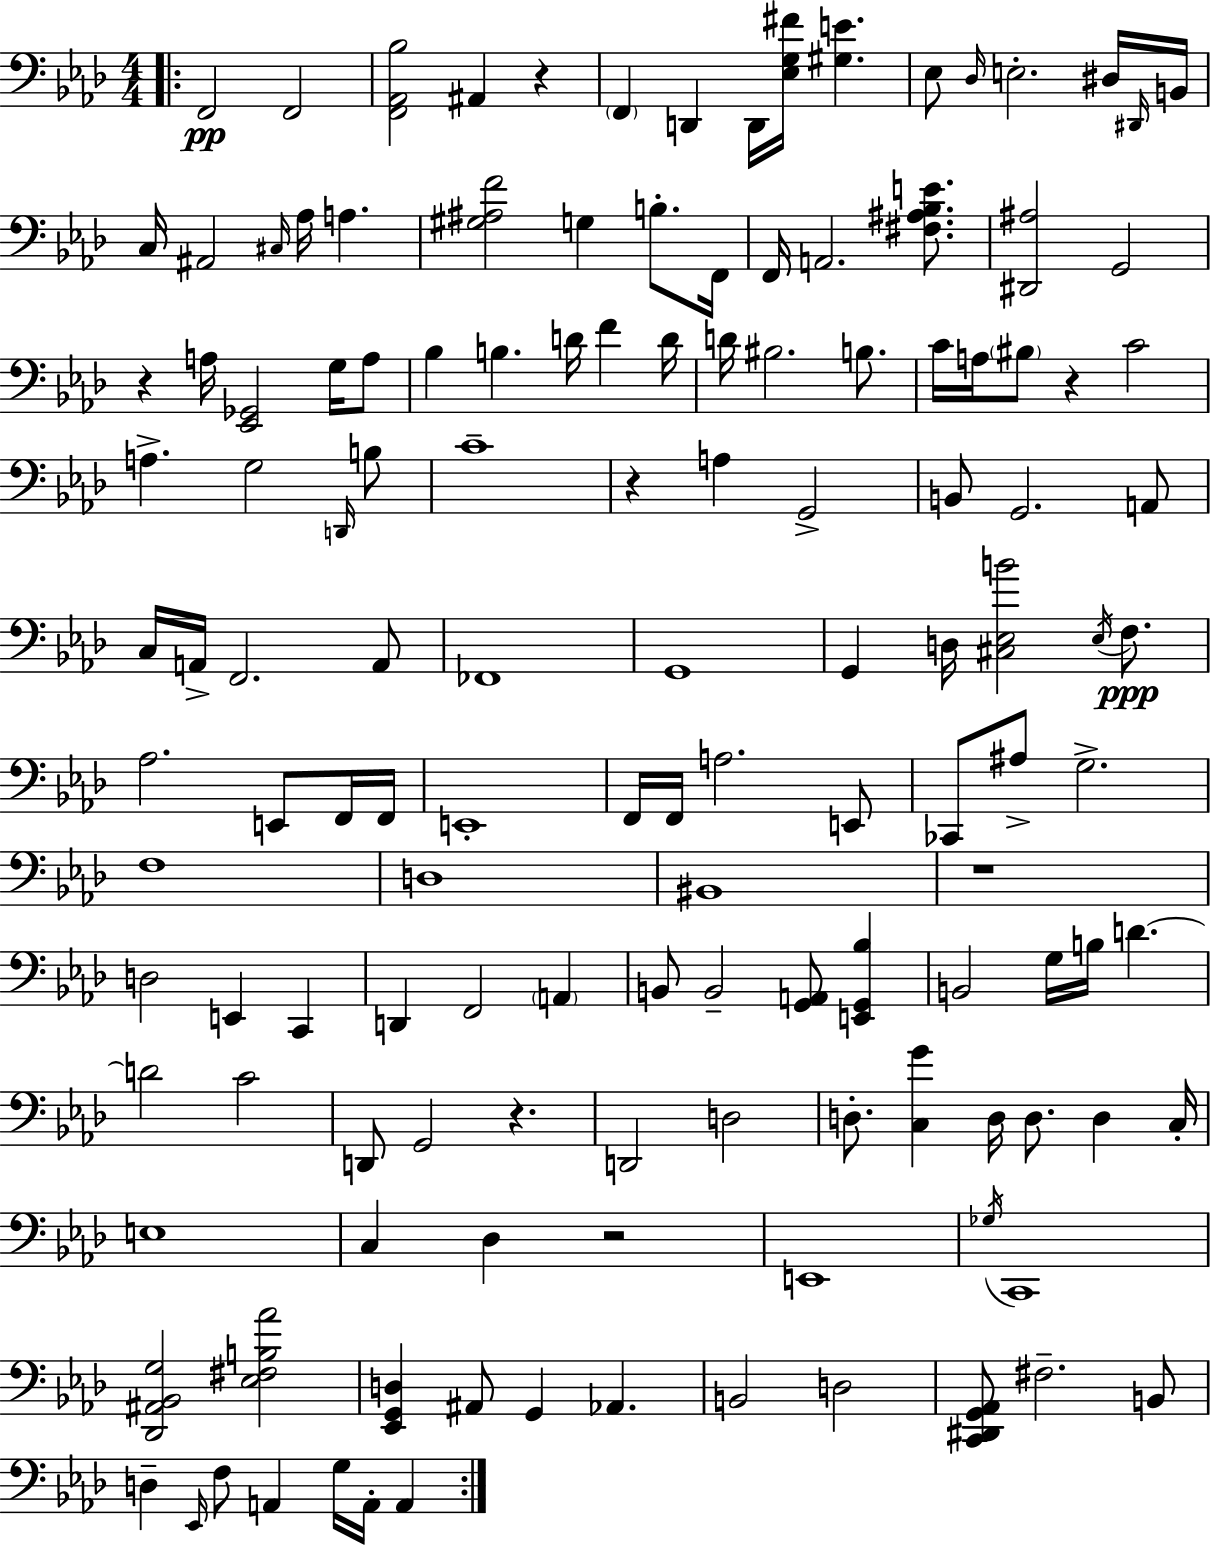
X:1
T:
M:4/4
L:1/8
K:Fm clef=bass
|: !pp!F,,4 F,,4 | [F,,A,,B,]4 ^A,,2 z2 | F,,2 =D,,2 =D,,/2 [E,G,^F]/2 [^G,=E]3 | E, {D,/2} .=E,6 ^D,/2 {^D,,/2} =B,,/2 |
C,/2 ^A,,4 {^C,/2} _A,/2 =A,3 | [^G,^A,F]4 =G,2 .=B,3/2 F,,/2 | F,,/2 =A,,6 [^F,^A,B,=E]3/2 | [^D,,^A,]4 G,,4 |
z2 =A,/2 [E,,_G,,]4 =G,/2 =A, | B,2 =B,3 =D/2 F2 =D/2 | =D/2 ^B,6 =B,3/2 | C/2 =A,/2 ^B, z2 C4 |
!accent!=A,3 G,4 {=D,,/2} =B, | !tenuto!C8 | z2 =A,2 !accent!G,,4 | =B,, G,,6 =A,, |
C,/2 !accent!=A,,/2 F,,6 =A,, | _F,,8 | G,,8 | G,,2 =D,/2 [^C,E,=B]4 {/E,/2} !ppp!F,3/2 |
A,6 =E,, F,,/2 F,,/2 | .=E,,8 | F,,/2 F,,/2 =A,6 =E,, | _C,, !accent!^A, !accent!G,6 |
F,8 | =D,8 | ^B,,8 | z8 |
=D,4 =E,,2 C,,2 | =D,,2 F,,4 =A,,2 | =B,, !tenuto!=B,,4 [G,,=A,,] [=E,,G,,_B,]2 | =B,,4 G,/2 =B,/2 =D3- |
=D4 C4 | =D,, G,,4 z3 | =D,,4 =D,4 | .=D,3/2 [C,G]2 =D,/2 =D,3/2 =D,2 .C,/2 |
=E,8 | C,2 D,2 z4 | =E,,8 | {/_G,/2} C,,8 |
[D,,^A,,B,,G,]4 [E,^F,=B,_A]4 | [E,,G,,=D,]2 ^A,, G,,2 _A,,3 | =B,,4 =D,4 | [C,,^D,,G,,A,,] !tenuto!^F,6 =B,, |
!tenuto!=D,2 {E,,/2} F, =A,,2 G,/2 .=A,,/2 =A,,2 :|